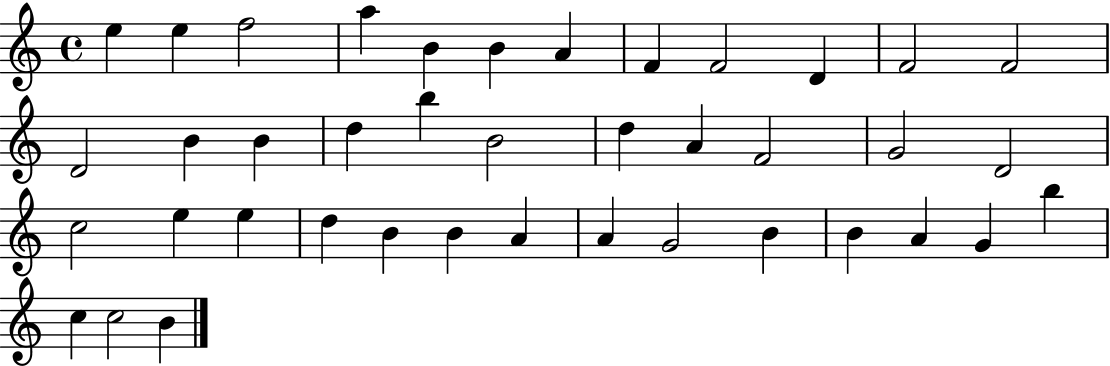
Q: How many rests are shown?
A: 0